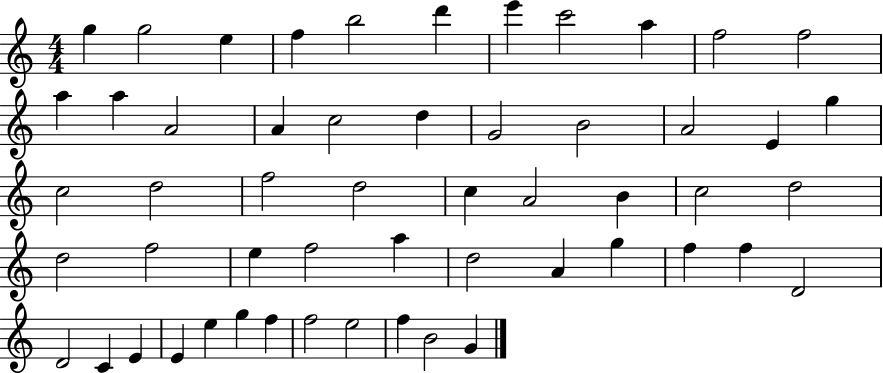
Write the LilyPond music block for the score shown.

{
  \clef treble
  \numericTimeSignature
  \time 4/4
  \key c \major
  g''4 g''2 e''4 | f''4 b''2 d'''4 | e'''4 c'''2 a''4 | f''2 f''2 | \break a''4 a''4 a'2 | a'4 c''2 d''4 | g'2 b'2 | a'2 e'4 g''4 | \break c''2 d''2 | f''2 d''2 | c''4 a'2 b'4 | c''2 d''2 | \break d''2 f''2 | e''4 f''2 a''4 | d''2 a'4 g''4 | f''4 f''4 d'2 | \break d'2 c'4 e'4 | e'4 e''4 g''4 f''4 | f''2 e''2 | f''4 b'2 g'4 | \break \bar "|."
}